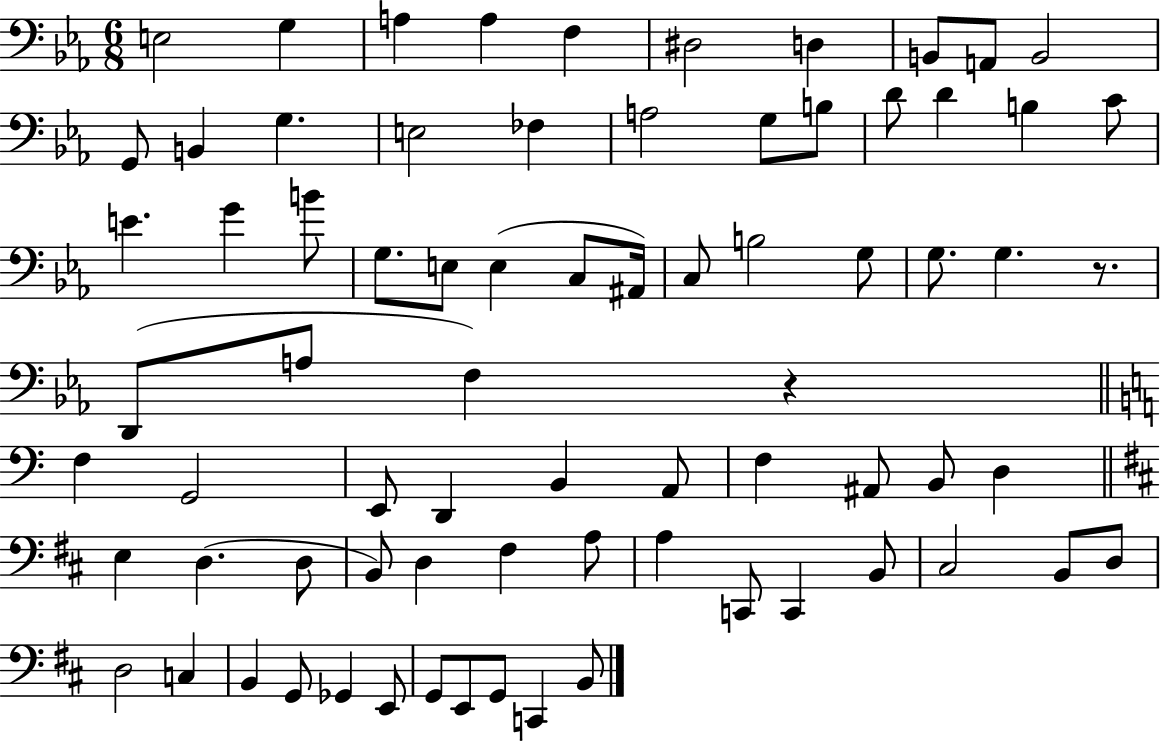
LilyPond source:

{
  \clef bass
  \numericTimeSignature
  \time 6/8
  \key ees \major
  e2 g4 | a4 a4 f4 | dis2 d4 | b,8 a,8 b,2 | \break g,8 b,4 g4. | e2 fes4 | a2 g8 b8 | d'8 d'4 b4 c'8 | \break e'4. g'4 b'8 | g8. e8 e4( c8 ais,16) | c8 b2 g8 | g8. g4. r8. | \break d,8( a8 f4) r4 | \bar "||" \break \key c \major f4 g,2 | e,8 d,4 b,4 a,8 | f4 ais,8 b,8 d4 | \bar "||" \break \key d \major e4 d4.( d8 | b,8) d4 fis4 a8 | a4 c,8 c,4 b,8 | cis2 b,8 d8 | \break d2 c4 | b,4 g,8 ges,4 e,8 | g,8 e,8 g,8 c,4 b,8 | \bar "|."
}